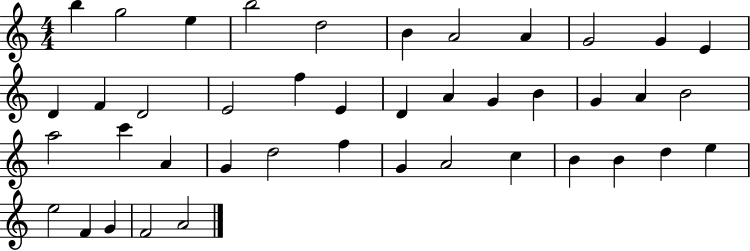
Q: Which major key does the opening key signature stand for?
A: C major